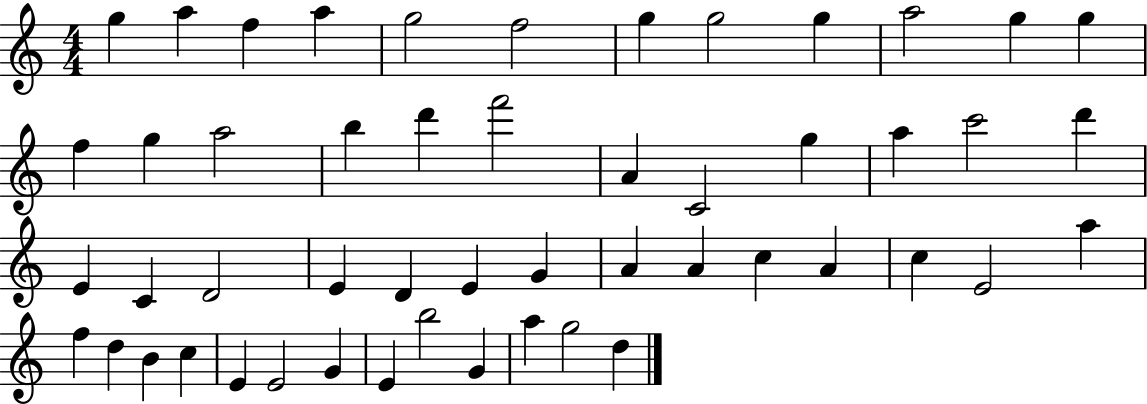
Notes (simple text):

G5/q A5/q F5/q A5/q G5/h F5/h G5/q G5/h G5/q A5/h G5/q G5/q F5/q G5/q A5/h B5/q D6/q F6/h A4/q C4/h G5/q A5/q C6/h D6/q E4/q C4/q D4/h E4/q D4/q E4/q G4/q A4/q A4/q C5/q A4/q C5/q E4/h A5/q F5/q D5/q B4/q C5/q E4/q E4/h G4/q E4/q B5/h G4/q A5/q G5/h D5/q